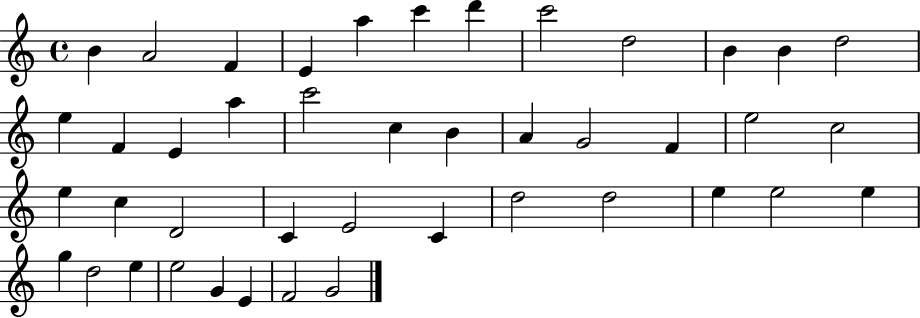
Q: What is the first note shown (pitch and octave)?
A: B4